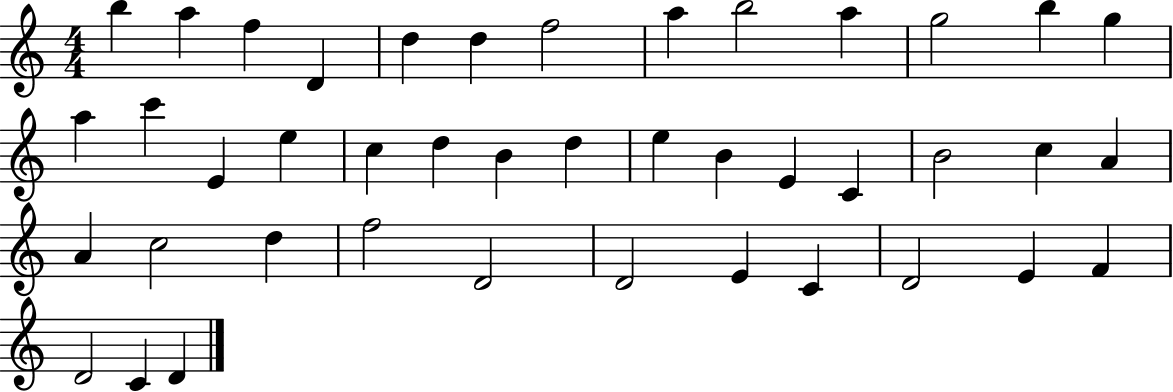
X:1
T:
M:4/4
L:1/8
K:C
b2 a2 f2 D2 | d2 d2 f4 | a2 b4 a2 | g4 b2 g2 |
a2 c'2 E2 e2 | c2 d2 B2 d2 | e2 B2 E2 C2 | B4 c2 A2 |
A2 c4 d2 | f4 D4 | D4 E2 C2 | D4 E2 F2 |
D4 C2 D2 |]